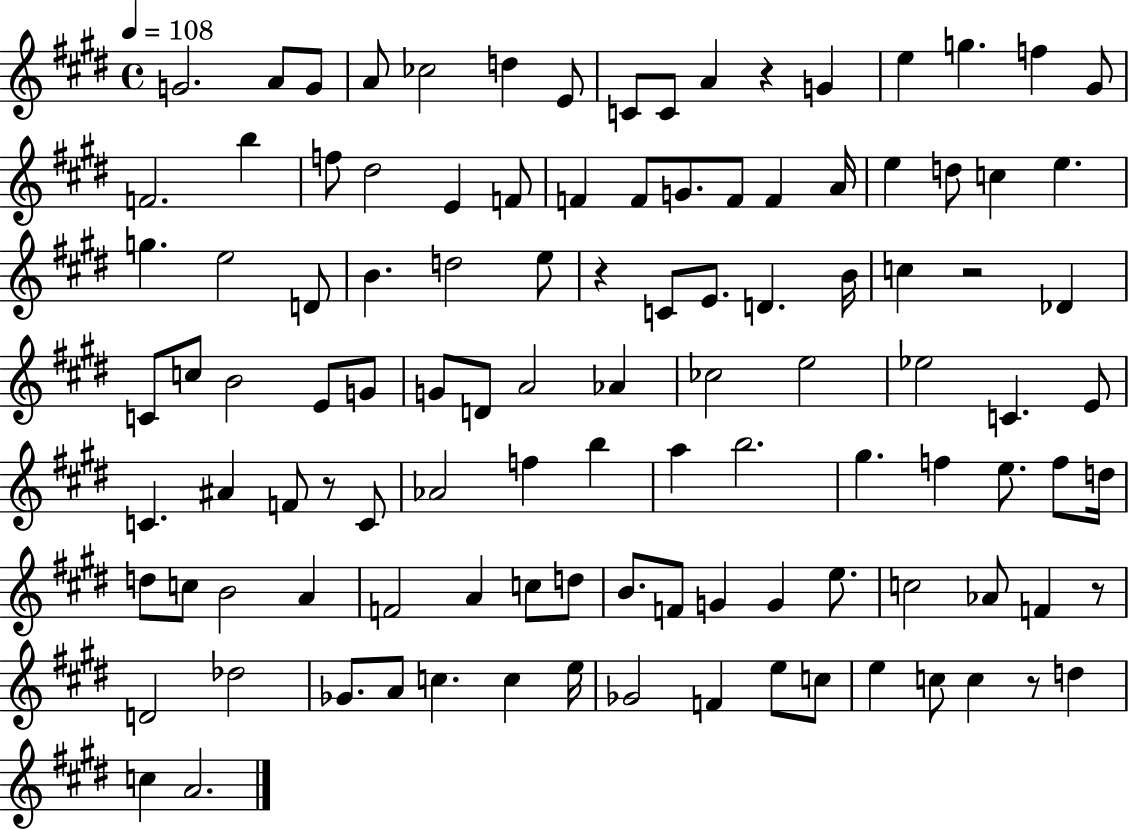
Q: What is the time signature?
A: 4/4